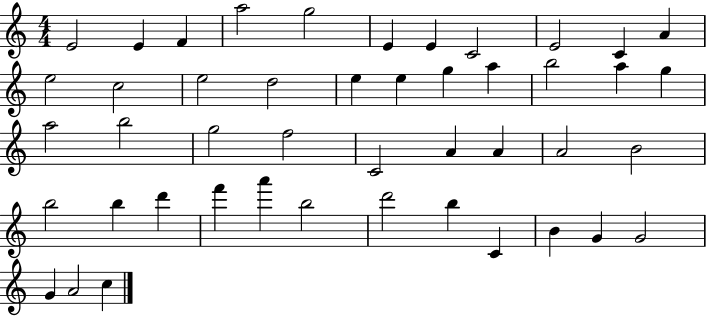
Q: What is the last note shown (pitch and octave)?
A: C5